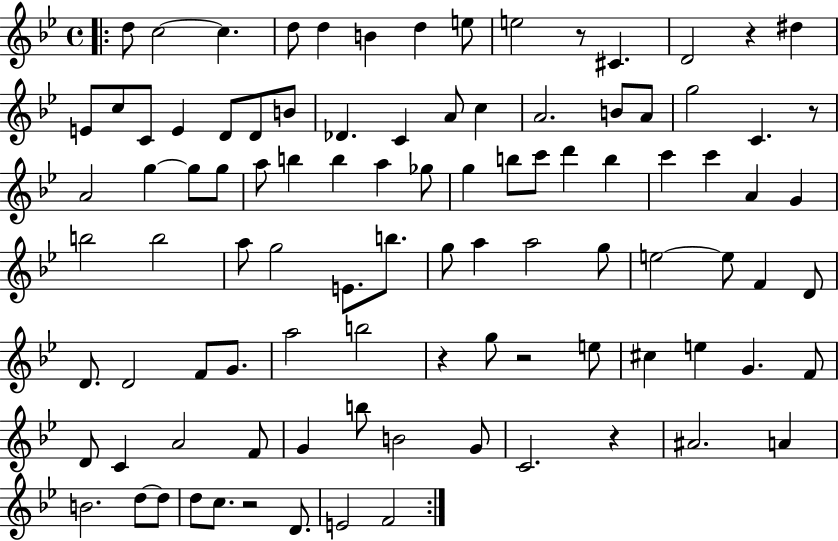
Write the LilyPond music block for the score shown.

{
  \clef treble
  \time 4/4
  \defaultTimeSignature
  \key bes \major
  \repeat volta 2 { \bar ".|:" d''8 c''2~ c''4. | d''8 d''4 b'4 d''4 e''8 | e''2 r8 cis'4. | d'2 r4 dis''4 | \break e'8 c''8 c'8 e'4 d'8 d'8 b'8 | des'4. c'4 a'8 c''4 | a'2. b'8 a'8 | g''2 c'4. r8 | \break a'2 g''4~ g''8 g''8 | a''8 b''4 b''4 a''4 ges''8 | g''4 b''8 c'''8 d'''4 b''4 | c'''4 c'''4 a'4 g'4 | \break b''2 b''2 | a''8 g''2 e'8. b''8. | g''8 a''4 a''2 g''8 | e''2~ e''8 f'4 d'8 | \break d'8. d'2 f'8 g'8. | a''2 b''2 | r4 g''8 r2 e''8 | cis''4 e''4 g'4. f'8 | \break d'8 c'4 a'2 f'8 | g'4 b''8 b'2 g'8 | c'2. r4 | ais'2. a'4 | \break b'2. d''8~ d''8 | d''8 c''8. r2 d'8. | e'2 f'2 | }
}